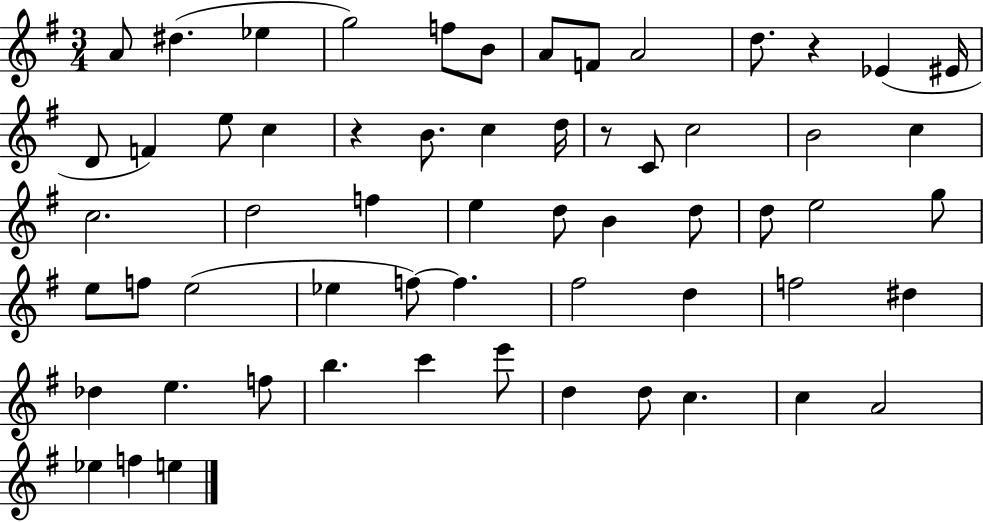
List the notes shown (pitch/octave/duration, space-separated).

A4/e D#5/q. Eb5/q G5/h F5/e B4/e A4/e F4/e A4/h D5/e. R/q Eb4/q E#4/s D4/e F4/q E5/e C5/q R/q B4/e. C5/q D5/s R/e C4/e C5/h B4/h C5/q C5/h. D5/h F5/q E5/q D5/e B4/q D5/e D5/e E5/h G5/e E5/e F5/e E5/h Eb5/q F5/e F5/q. F#5/h D5/q F5/h D#5/q Db5/q E5/q. F5/e B5/q. C6/q E6/e D5/q D5/e C5/q. C5/q A4/h Eb5/q F5/q E5/q